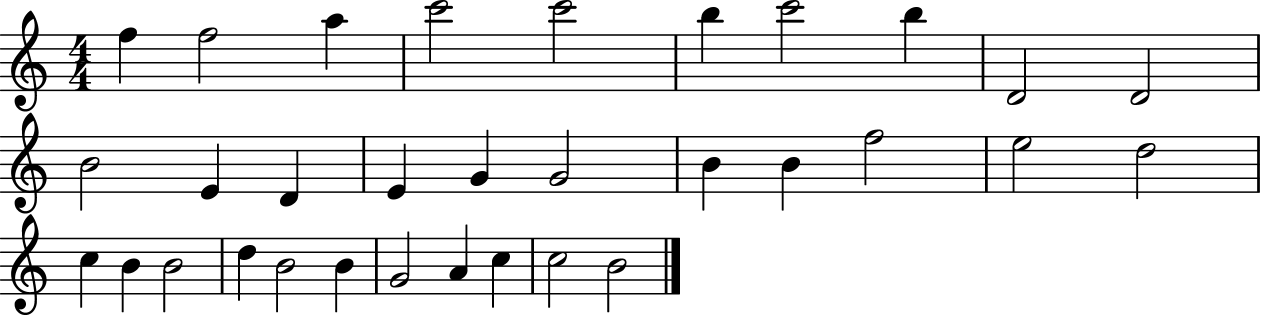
{
  \clef treble
  \numericTimeSignature
  \time 4/4
  \key c \major
  f''4 f''2 a''4 | c'''2 c'''2 | b''4 c'''2 b''4 | d'2 d'2 | \break b'2 e'4 d'4 | e'4 g'4 g'2 | b'4 b'4 f''2 | e''2 d''2 | \break c''4 b'4 b'2 | d''4 b'2 b'4 | g'2 a'4 c''4 | c''2 b'2 | \break \bar "|."
}